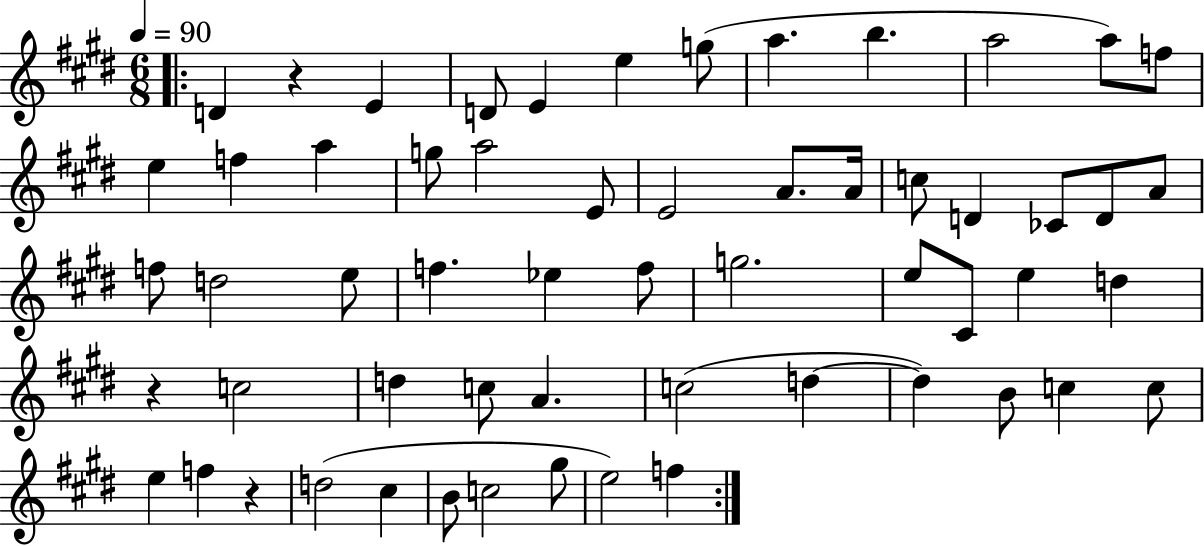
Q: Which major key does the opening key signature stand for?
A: E major